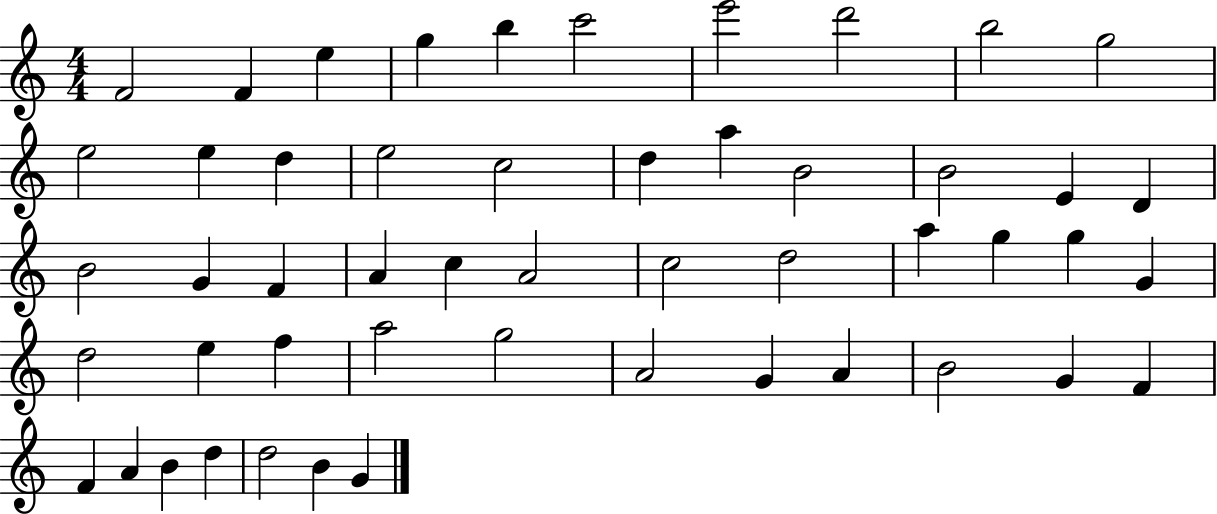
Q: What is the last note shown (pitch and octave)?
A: G4